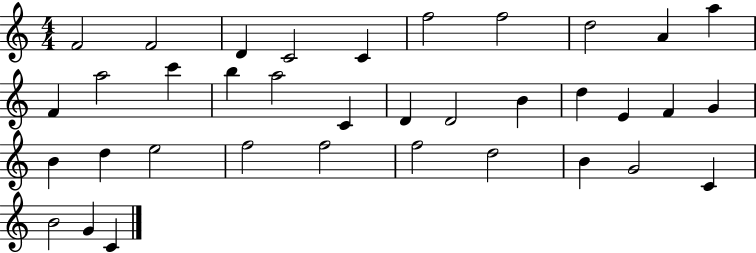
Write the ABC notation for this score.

X:1
T:
M:4/4
L:1/8
K:C
F4 F4 | D2 C4 C2 | f4 f4 | d4 A2 a2 |
F2 a4 c'2 | b2 a4 C2 | D2 D4 B2 | d2 E2 F2 G2 |
B2 d2 e4 | f4 f4 | f4 d4 | B2 G4 C2 |
B4 G2 C2 |]